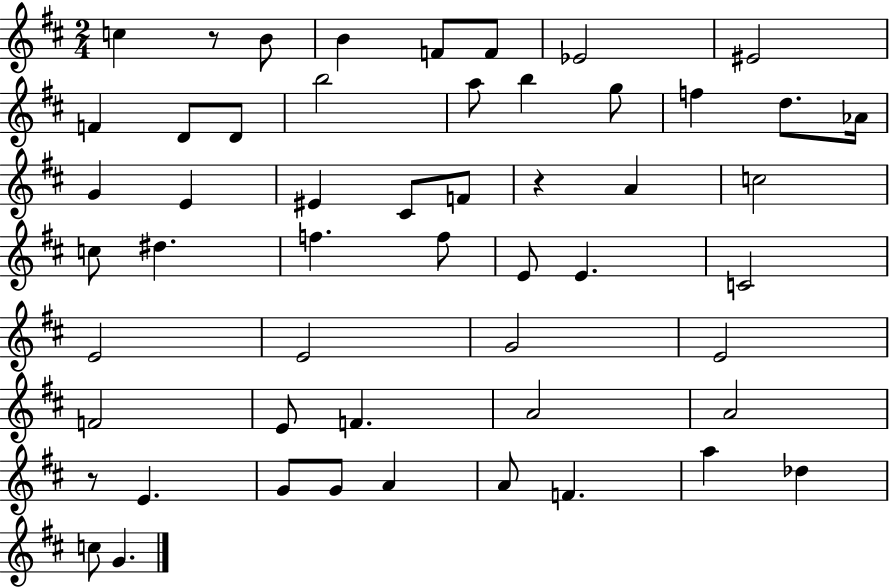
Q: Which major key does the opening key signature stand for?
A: D major